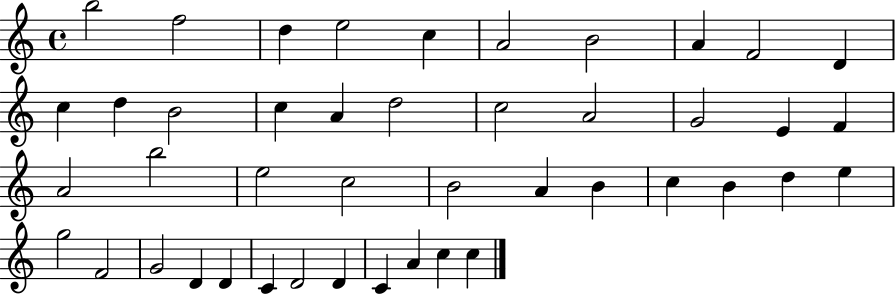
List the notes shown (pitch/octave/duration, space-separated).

B5/h F5/h D5/q E5/h C5/q A4/h B4/h A4/q F4/h D4/q C5/q D5/q B4/h C5/q A4/q D5/h C5/h A4/h G4/h E4/q F4/q A4/h B5/h E5/h C5/h B4/h A4/q B4/q C5/q B4/q D5/q E5/q G5/h F4/h G4/h D4/q D4/q C4/q D4/h D4/q C4/q A4/q C5/q C5/q